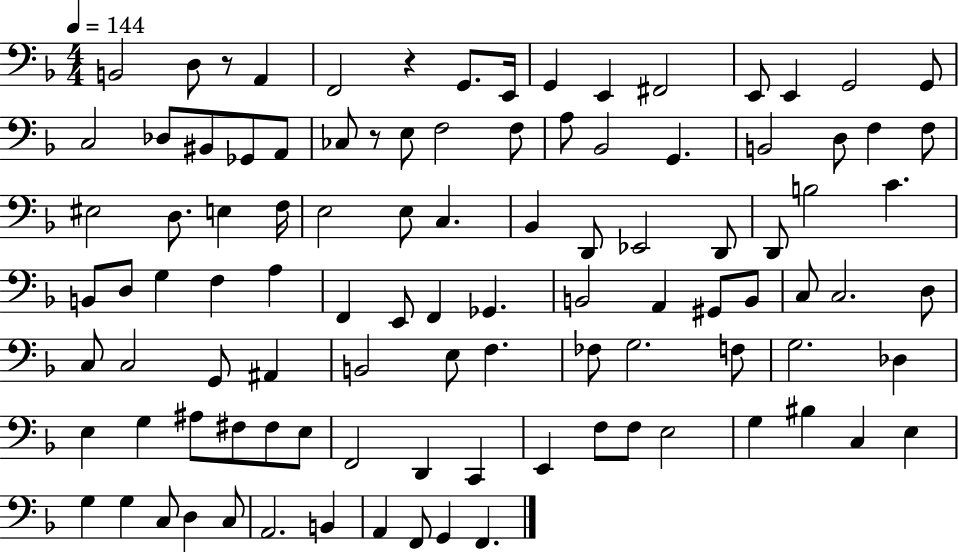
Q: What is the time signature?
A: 4/4